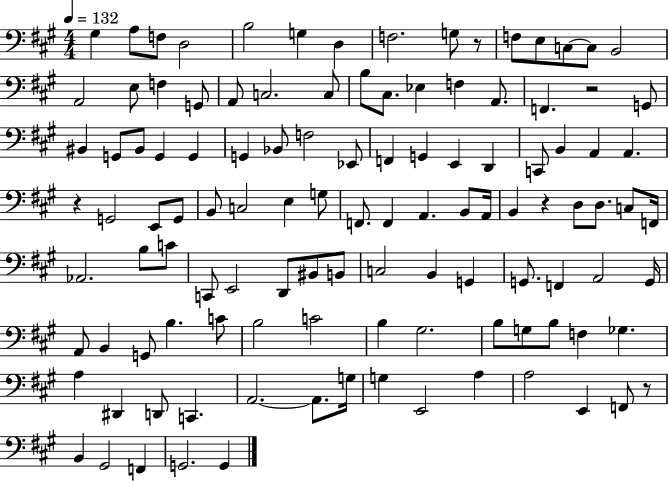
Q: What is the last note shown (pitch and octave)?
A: G2